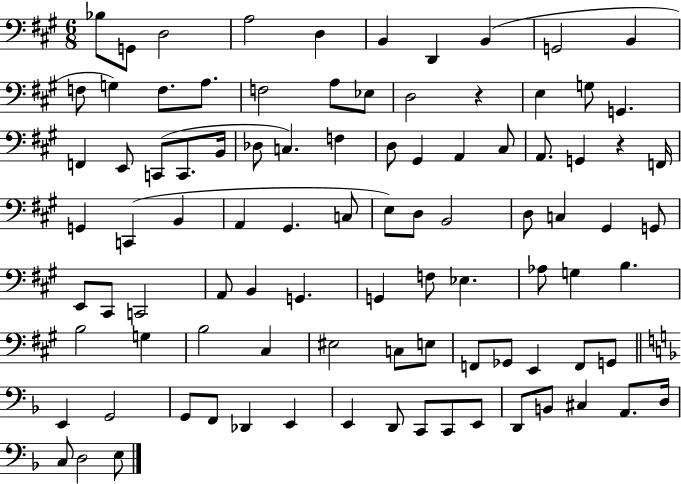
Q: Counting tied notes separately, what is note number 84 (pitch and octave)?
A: E2